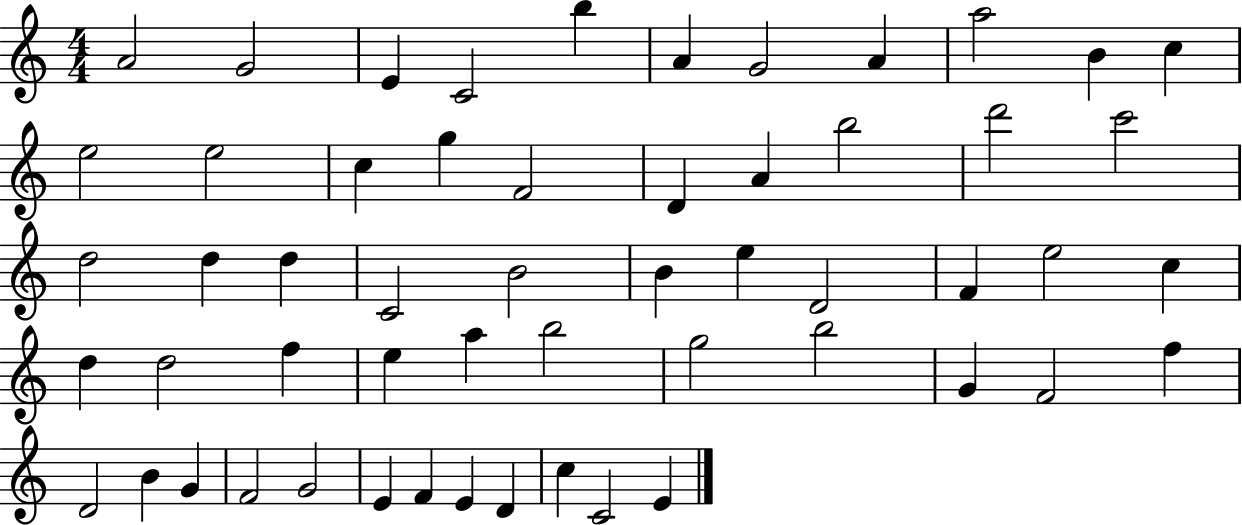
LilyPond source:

{
  \clef treble
  \numericTimeSignature
  \time 4/4
  \key c \major
  a'2 g'2 | e'4 c'2 b''4 | a'4 g'2 a'4 | a''2 b'4 c''4 | \break e''2 e''2 | c''4 g''4 f'2 | d'4 a'4 b''2 | d'''2 c'''2 | \break d''2 d''4 d''4 | c'2 b'2 | b'4 e''4 d'2 | f'4 e''2 c''4 | \break d''4 d''2 f''4 | e''4 a''4 b''2 | g''2 b''2 | g'4 f'2 f''4 | \break d'2 b'4 g'4 | f'2 g'2 | e'4 f'4 e'4 d'4 | c''4 c'2 e'4 | \break \bar "|."
}